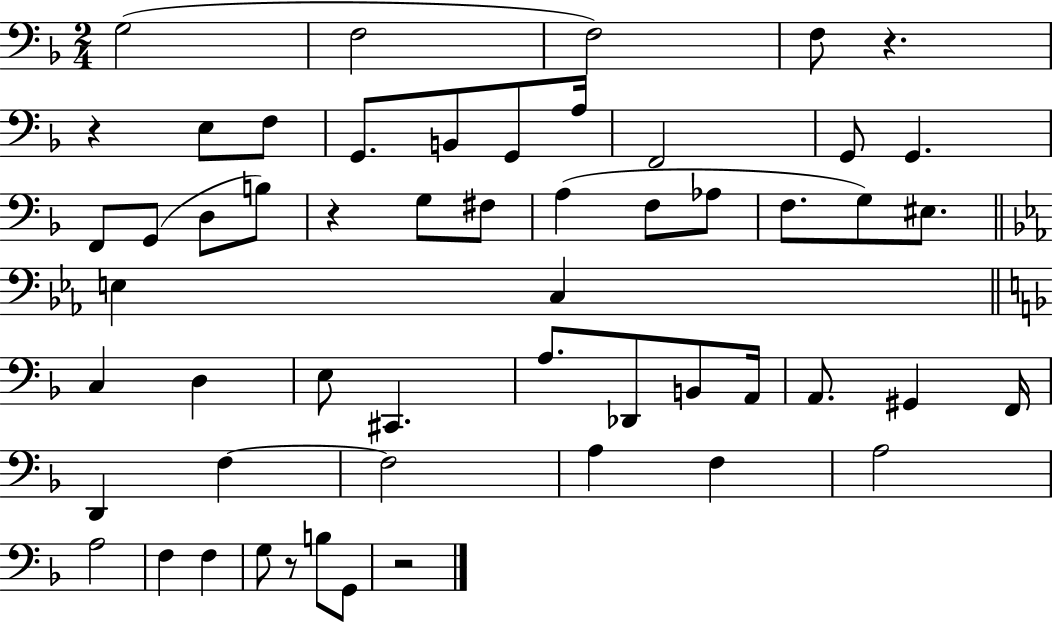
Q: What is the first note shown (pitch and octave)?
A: G3